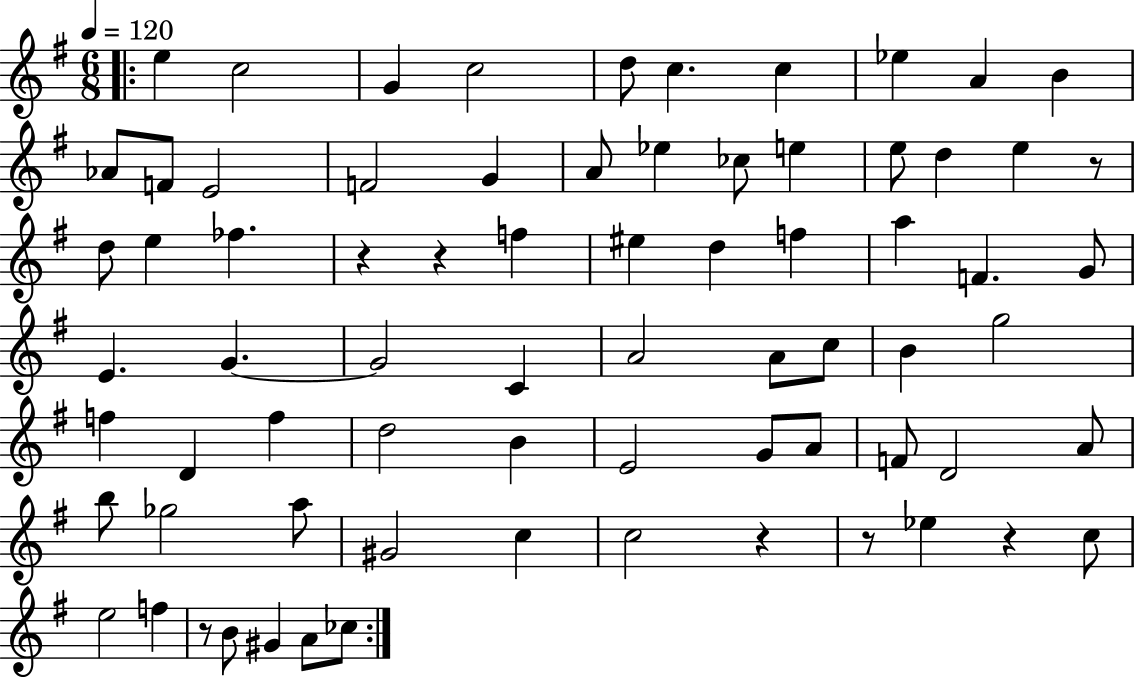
X:1
T:
M:6/8
L:1/8
Q:1/4=120
K:G
|: e2 c4 | G2 c4 | d c3 c2 | _e2 A2 B2 |
_A =F E4 | =F4 G2 | A _e2 _c =e2 | e d2 e2 z |
d e2 _f3 | z2 z2 =f2 | ^e2 d2 =f2 | a2 =F3 G |
E3 G3- | G4 C2 | A4 A c | B2 g4 |
=f2 D2 =f2 | d4 B2 | E4 G A | =F D4 A |
b _g4 a | ^G4 c2 | c4 z2 | z _e2 z2 c |
e4 =f2 | z B ^G2 A _c :|